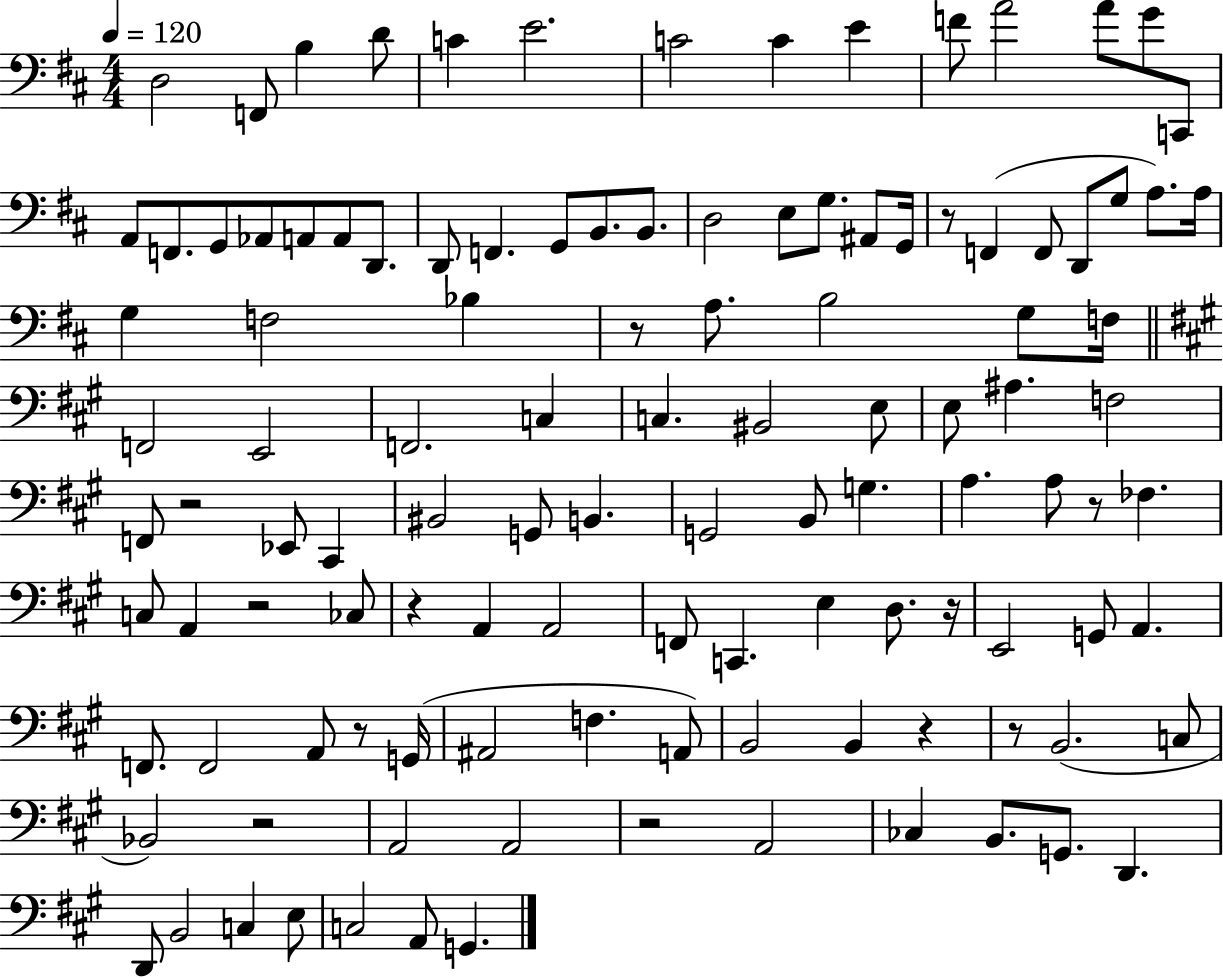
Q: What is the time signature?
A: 4/4